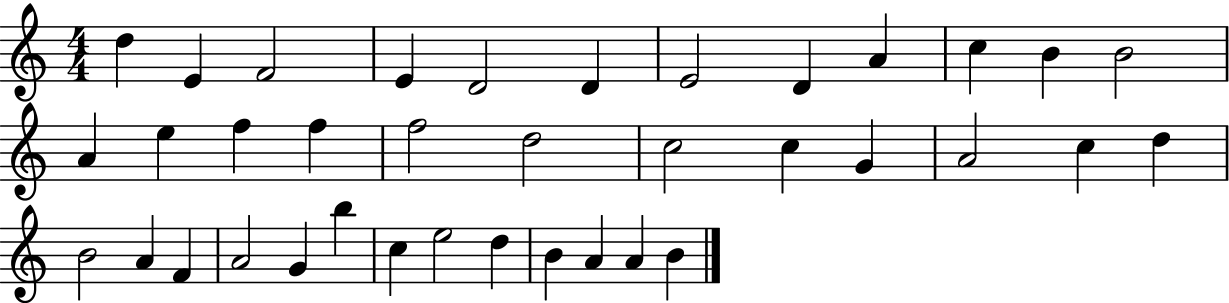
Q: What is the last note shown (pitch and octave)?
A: B4